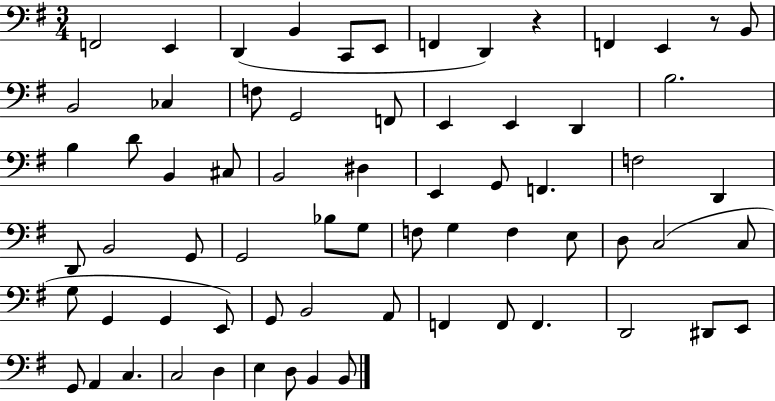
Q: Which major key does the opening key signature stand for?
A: G major